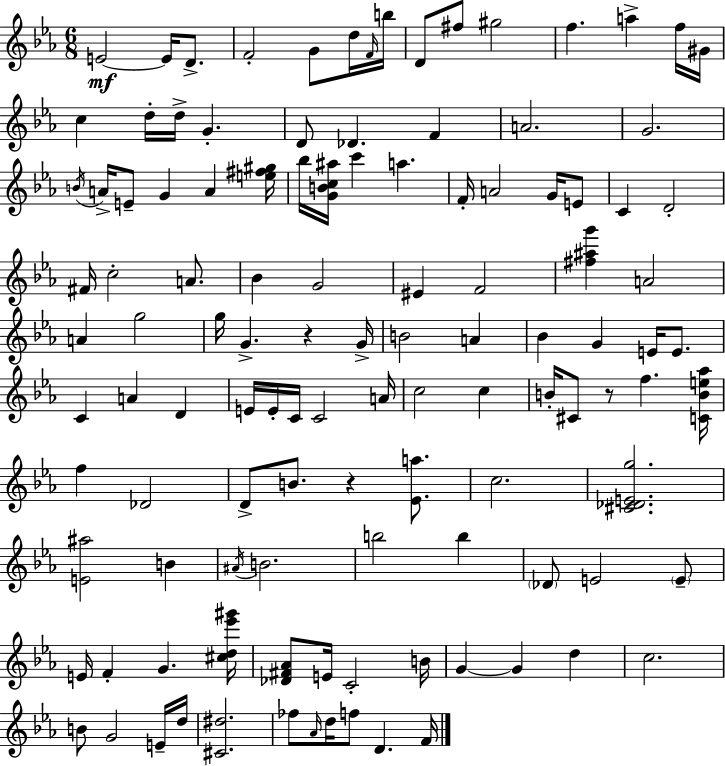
E4/h E4/s D4/e. F4/h G4/e D5/s {F4/s} B5/s D4/e F#5/e G#5/h F5/q. A5/q F5/s G#4/s C5/q D5/s D5/s G4/q. D4/e Db4/q. F4/q A4/h. G4/h. {B4/s} A4/s E4/e G4/q A4/q [E5,F#5,G#5]/s Bb5/s [G4,B4,C5,A#5]/s C6/q A5/q. F4/s A4/h G4/s E4/e C4/q D4/h F#4/s C5/h A4/e. Bb4/q G4/h E#4/q F4/h [F#5,A#5,G6]/q A4/h A4/q G5/h G5/s G4/q. R/q G4/s B4/h A4/q Bb4/q G4/q E4/s E4/e. C4/q A4/q D4/q E4/s E4/s C4/s C4/h A4/s C5/h C5/q B4/s C#4/e R/e F5/q. [C4,B4,E5,Ab5]/s F5/q Db4/h D4/e B4/e. R/q [Eb4,A5]/e. C5/h. [C#4,Db4,E4,G5]/h. [E4,A#5]/h B4/q {A#4/s} B4/h. B5/h B5/q Db4/e E4/h E4/e E4/s F4/q G4/q. [C#5,D5,Eb6,G#6]/s [Db4,F#4,Ab4]/e E4/s C4/h B4/s G4/q G4/q D5/q C5/h. B4/e G4/h E4/s D5/s [C#4,D#5]/h. Fb5/e {Ab4/s} D5/s F5/e D4/q. F4/s